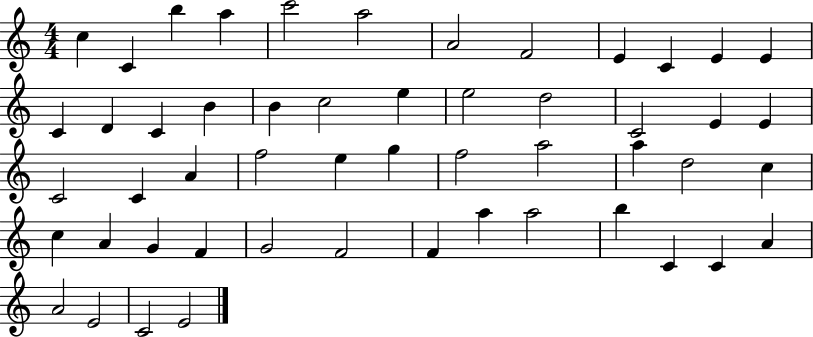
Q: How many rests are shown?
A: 0